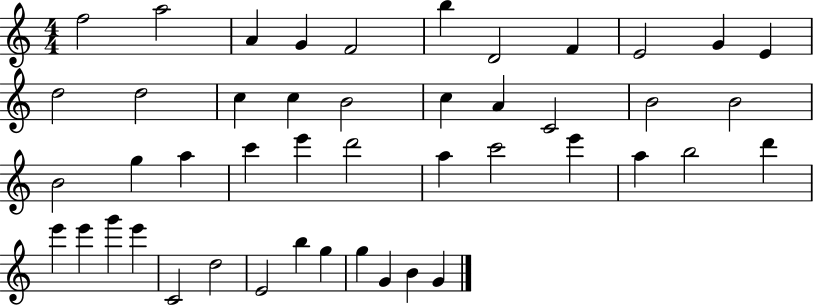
{
  \clef treble
  \numericTimeSignature
  \time 4/4
  \key c \major
  f''2 a''2 | a'4 g'4 f'2 | b''4 d'2 f'4 | e'2 g'4 e'4 | \break d''2 d''2 | c''4 c''4 b'2 | c''4 a'4 c'2 | b'2 b'2 | \break b'2 g''4 a''4 | c'''4 e'''4 d'''2 | a''4 c'''2 e'''4 | a''4 b''2 d'''4 | \break e'''4 e'''4 g'''4 e'''4 | c'2 d''2 | e'2 b''4 g''4 | g''4 g'4 b'4 g'4 | \break \bar "|."
}